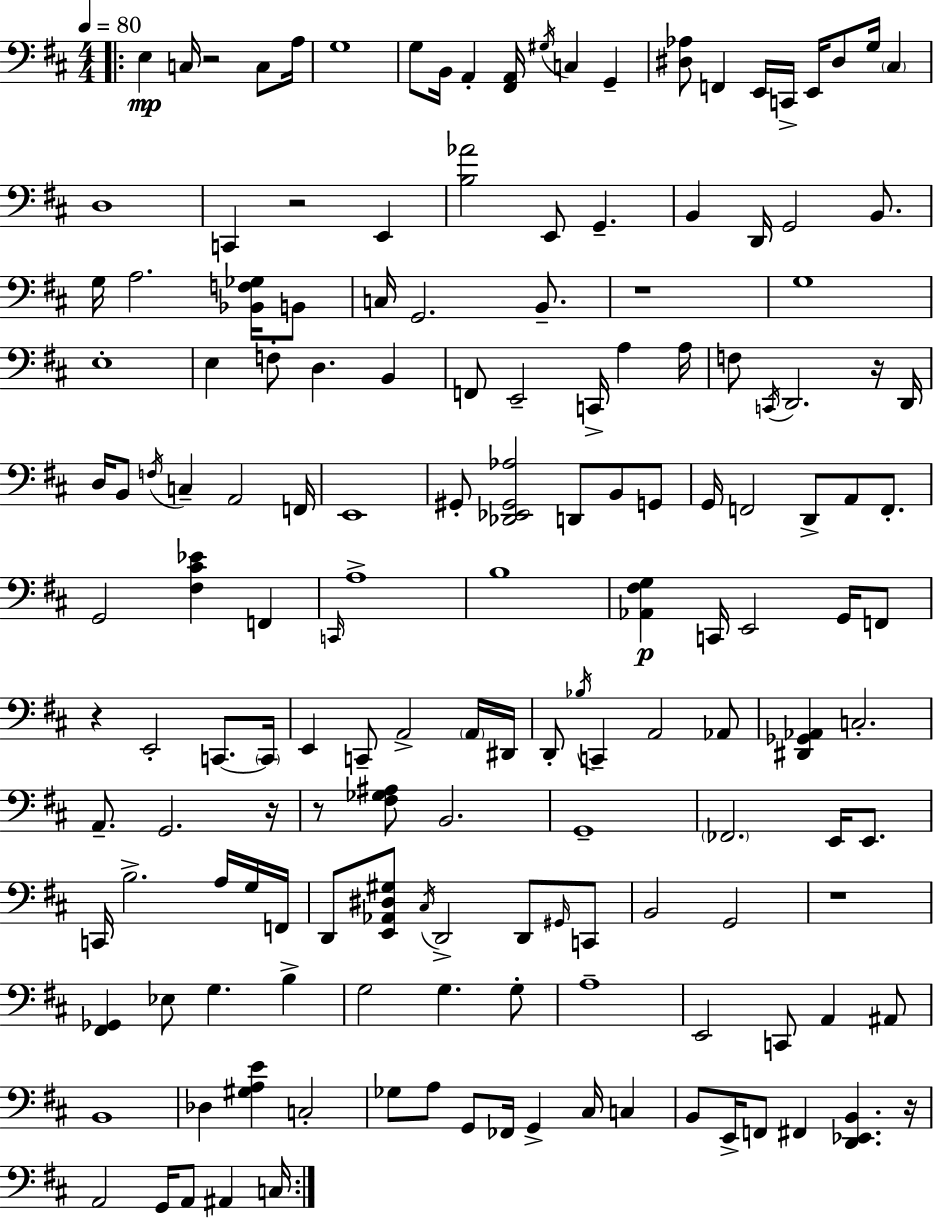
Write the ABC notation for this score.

X:1
T:
M:4/4
L:1/8
Q:1/4=80
K:D clef=bass
|: !mp!E,2 =C,/2 z4 =C, A,/2 | G,8 | G, B,,/2 .A,,2 [F,,A,,]/2 {/^G,/2} =C,2 !tenuto!=G,,2 | [^D,_A,] =F,,2 E,,/2 !accent!=C,,/2 E,,/2 ^D, G,/2 ^C,2 |
D,8 | =C,,2 z4 E,,2 | [B,_A]4 E,, !tenuto!G,,3 | B,,2 D,,/2 G,,4 B,,3/2 |
G,/2 A,6 [_B,,=F,_G,]/2 =B,, | =C,/2 G,,6 !tenuto!B,,3/2 | z8 | G,8 |
.E,8 | E,2 .=F, D,3 B,,2 | =F,, !tenuto!E,,4 !accent!=C,,/2 A,2 A,/2 | =F, {/=C,,/2} D,,6 z/2 D,,/2 |
D,/2 B,, {/=F,/2} !tenuto!=C,2 A,,4 =F,,/2 | E,,8 | .^G,, [_D,,_E,,^G,,_A,]4 =D,, B,, =G,, | G,,/2 =F,,4 !accent!D,, A,, .=F,,3/2 |
G,,4 [F,C_E]2 =F,,2 | {=C,,/2} !accent!A,8 | B,8 | !p![_A,,F,G,]2 =C,,/2 E,,4 G,,/2 =F,, |
z2 .E,,4 =C,,3/2- =C,,/2 | E,,2 !tenuto!=C,, !accent!A,,4 A,,/2 ^D,,/2 | .D,, {/_B,/2} !tenuto!=C,,2 A,,4 _A,, | [^D,,_G,,_A,,]2 .=C,6 |
!tenuto!A,,3/2 G,,6 z/2 | z [F,_G,^A,] B,,6 | !tenuto!G,,8 | _F,,6 E,,/2 E,,3/2 |
=C,,/2 !accent!B,6 A,/2 G,/2 =F,,/2 | D,, [E,,_A,,^D,^G,] {/C,/2} !accent!=D,,4 =D,, {^G,,/2} =C,, | B,,4 G,,4 | z8 |
[F,,_G,,]2 _E, =G,3 !accent!B,2 | G,4 G,3 .G, | !tenuto!A,8 | E,,4 =C,, A,,2 ^A,, |
B,,8 | _D,2 [^G,A,E]2 .=C,4 | _G, A, =G,, _F,,/2 !accent!=G,,2 C,/2 =C,2 | B,, !accent!E,,/2 =F,, ^F,,2 [D,,_E,,B,,]3 z/2 |
A,,4 G,,/2 A,, ^A,,2 =C,/2 :|